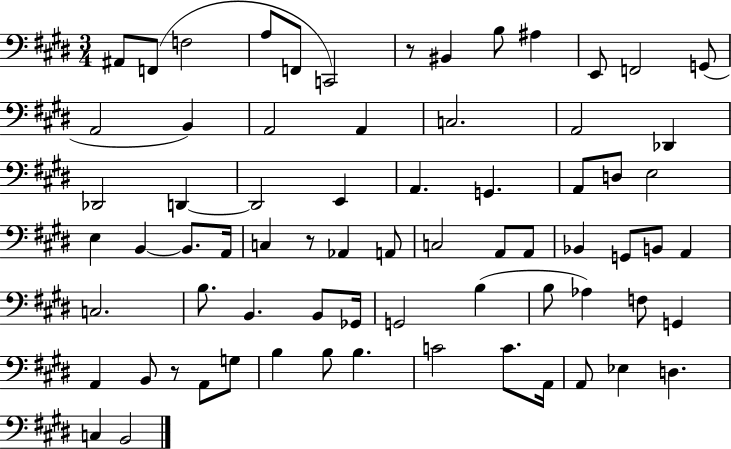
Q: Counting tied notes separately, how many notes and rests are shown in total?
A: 71